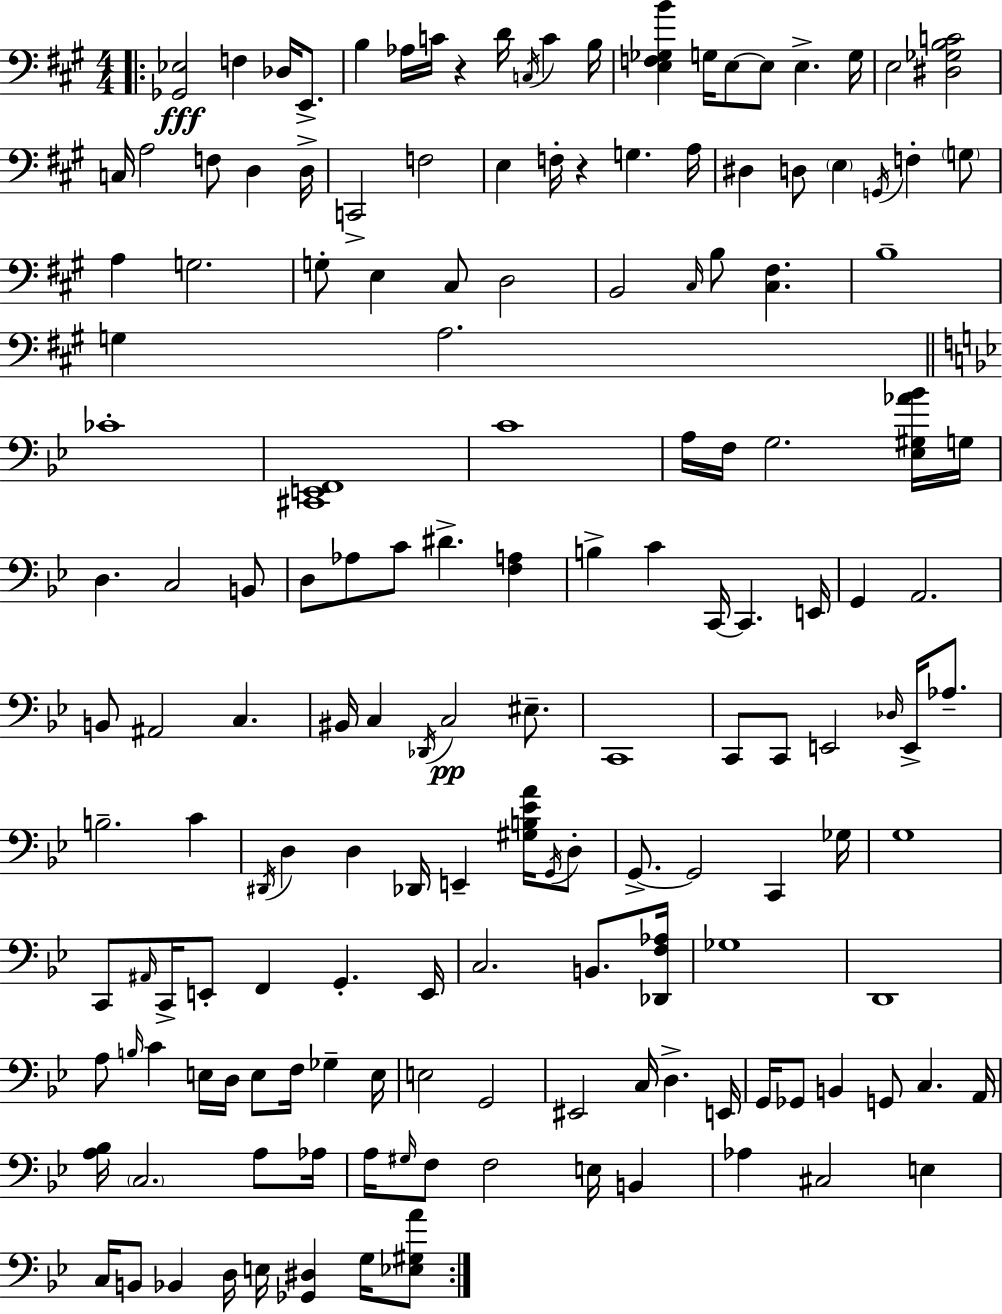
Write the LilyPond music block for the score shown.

{
  \clef bass
  \numericTimeSignature
  \time 4/4
  \key a \major
  \repeat volta 2 { \bar ".|:" <ges, ees>2\fff f4 des16 e,8.-> | b4 aes16 c'16 r4 d'16 \acciaccatura { c16 } c'4 b16 | <e f ges b'>4 g16 e8~ e8 e4.-> g16 | e2 <dis ges b c'>2 | \break c16 a2 f8 d4 d16-> | c,2-> f2 | e4 f16-. r4 g4. a16 | dis4 d8 \parenthesize e4 \acciaccatura { g,16 } f4-. \parenthesize g8 | \break a4 g2. | g8-. e4 cis8 d2 | b,2 \grace { cis16 } b8 <cis fis>4. | b1-- | \break g4 a2. | \bar "||" \break \key bes \major ces'1-. | <cis, e, f,>1 | c'1 | a16 f16 g2. <ees gis aes' bes'>16 g16 | \break d4. c2 b,8 | d8 aes8 c'8 dis'4.-> <f a>4 | b4-> c'4 c,16~ c,4. e,16 | g,4 a,2. | \break b,8 ais,2 c4. | bis,16 c4 \acciaccatura { des,16 }\pp c2 eis8.-- | c,1 | c,8 c,8 e,2 \grace { des16 } e,16-> aes8.-- | \break b2.-- c'4 | \acciaccatura { dis,16 } d4 d4 des,16 e,4-- <gis b ees' a'>16 \acciaccatura { g,16 } d8-. | g,8.->~ g,2 c,4 ges16 | g1 | \break c,8 \grace { ais,16 } c,16-> e,8-. f,4 g,4.-. e,16 | c2. b,8. <des, f aes>16 | ges1 | d,1 | \break a8 \grace { b16 } c'4 e16 d16 e8 f16 ges4-- e16 | e2 g,2 | eis,2 c16 d4.-> e,16 | g,16 ges,8 b,4 g,8 c4. a,16 | \break <a bes>16 \parenthesize c2. a8 aes16 | a16 \grace { gis16 } f8 f2 e16 b,4 | aes4 cis2 e4 | c16 b,8 bes,4 d16 e16 <ges, dis>4 g16 <ees gis a'>8 | \break }
}